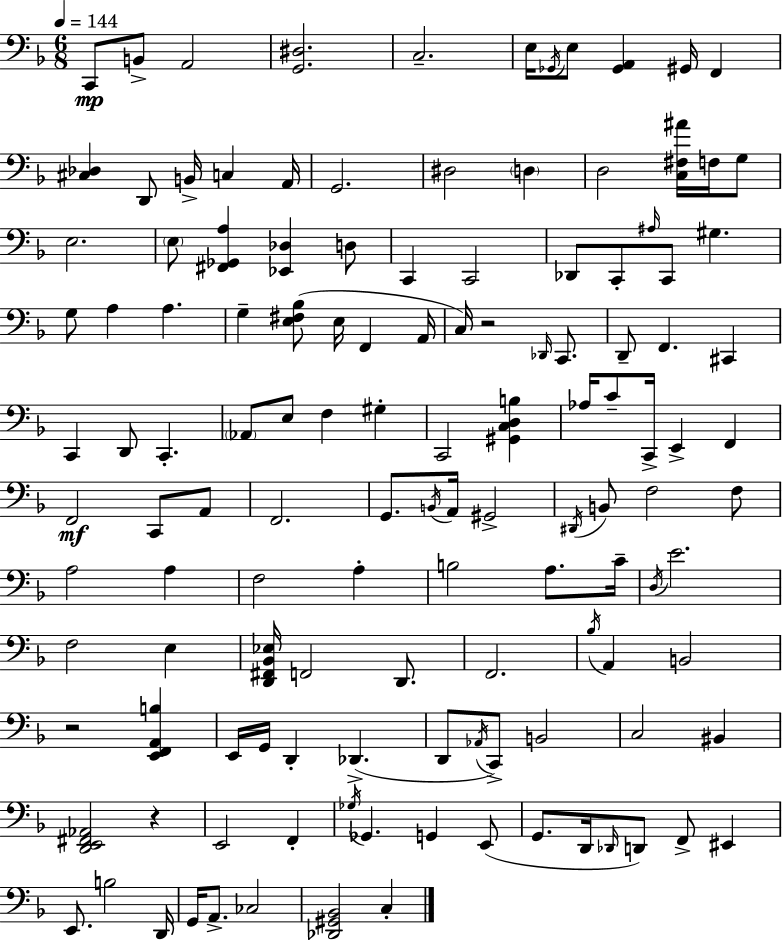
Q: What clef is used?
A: bass